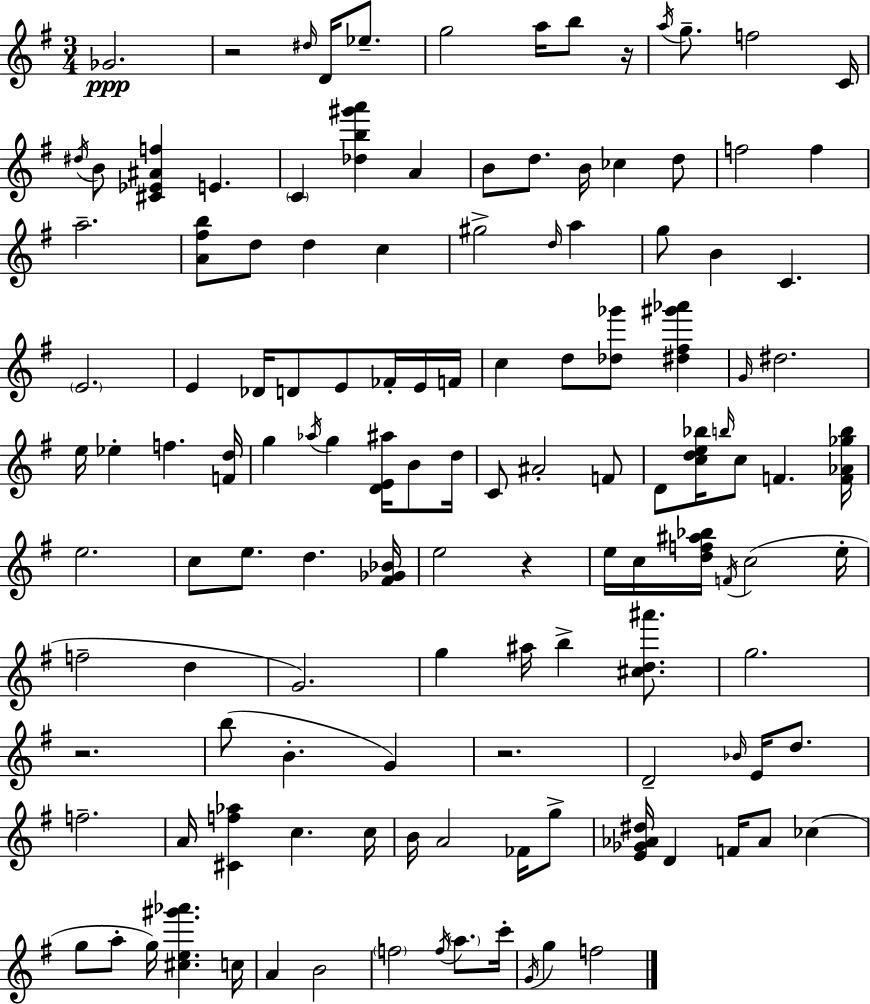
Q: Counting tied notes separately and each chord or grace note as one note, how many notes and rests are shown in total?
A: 129